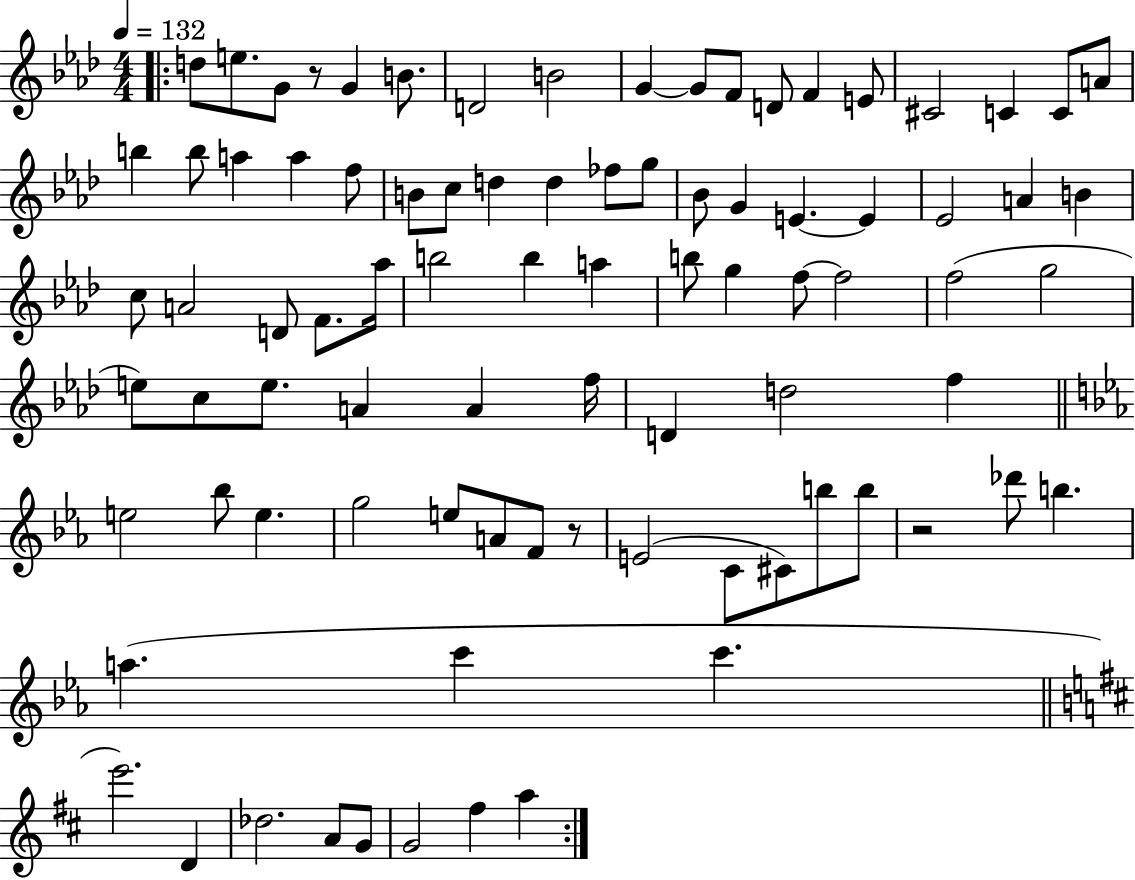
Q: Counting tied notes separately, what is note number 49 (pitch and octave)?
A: G5